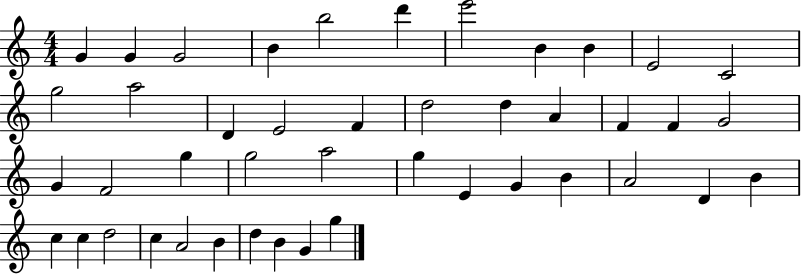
X:1
T:
M:4/4
L:1/8
K:C
G2 G2 G4 | B2 b4 d'2 | e'4 B2 B2 | E4 C4 |
g4 a4 | D2 E4 F2 | d4 d2 A2 | F2 F2 G4 |
G2 F4 g2 | g4 a4 | g2 E2 G2 B2 | A4 D2 B2 |
c2 c2 d4 | c2 A4 B2 | d2 B2 G2 g2 |]